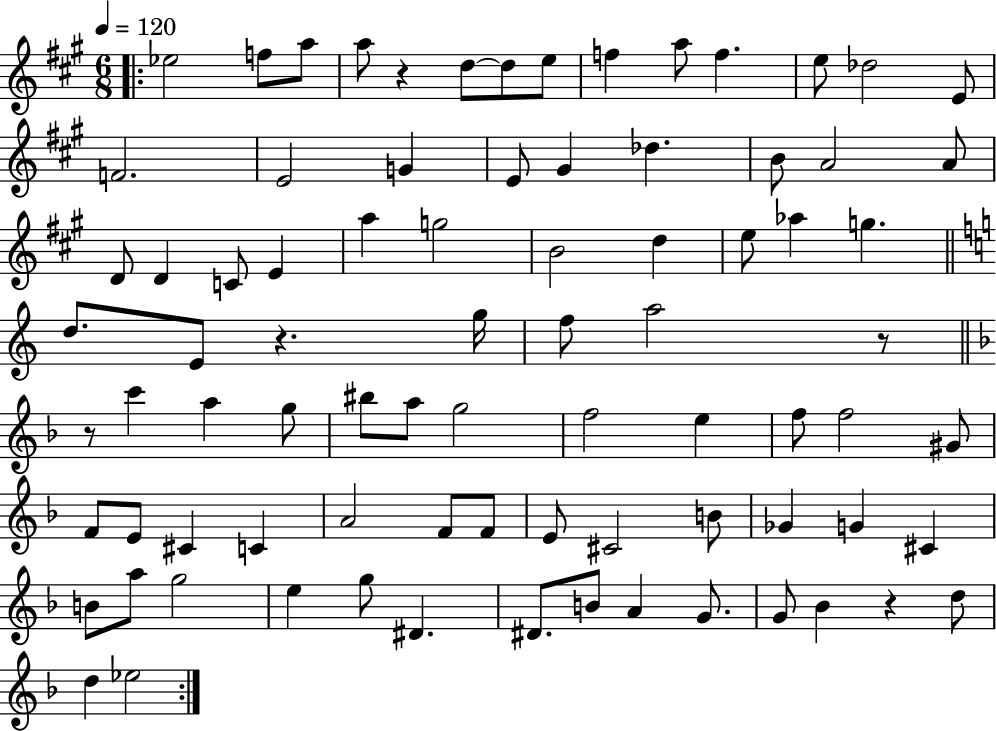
Eb5/h F5/e A5/e A5/e R/q D5/e D5/e E5/e F5/q A5/e F5/q. E5/e Db5/h E4/e F4/h. E4/h G4/q E4/e G#4/q Db5/q. B4/e A4/h A4/e D4/e D4/q C4/e E4/q A5/q G5/h B4/h D5/q E5/e Ab5/q G5/q. D5/e. E4/e R/q. G5/s F5/e A5/h R/e R/e C6/q A5/q G5/e B#5/e A5/e G5/h F5/h E5/q F5/e F5/h G#4/e F4/e E4/e C#4/q C4/q A4/h F4/e F4/e E4/e C#4/h B4/e Gb4/q G4/q C#4/q B4/e A5/e G5/h E5/q G5/e D#4/q. D#4/e. B4/e A4/q G4/e. G4/e Bb4/q R/q D5/e D5/q Eb5/h